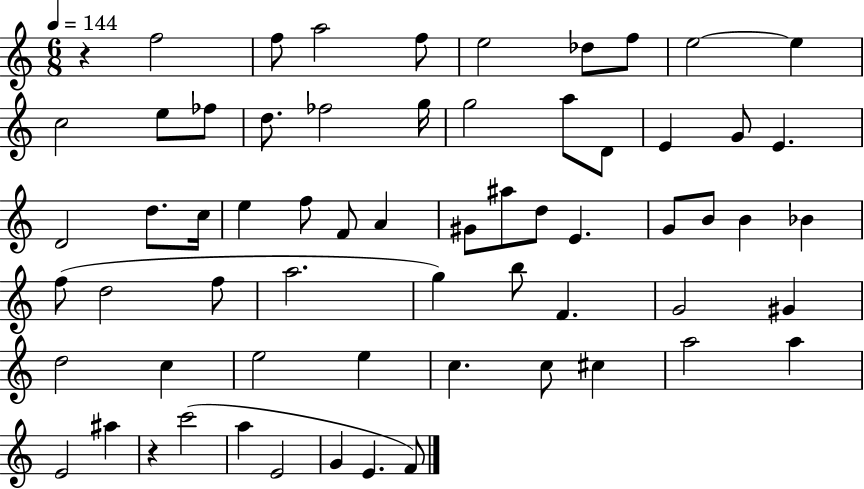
R/q F5/h F5/e A5/h F5/e E5/h Db5/e F5/e E5/h E5/q C5/h E5/e Fb5/e D5/e. Fb5/h G5/s G5/h A5/e D4/e E4/q G4/e E4/q. D4/h D5/e. C5/s E5/q F5/e F4/e A4/q G#4/e A#5/e D5/e E4/q. G4/e B4/e B4/q Bb4/q F5/e D5/h F5/e A5/h. G5/q B5/e F4/q. G4/h G#4/q D5/h C5/q E5/h E5/q C5/q. C5/e C#5/q A5/h A5/q E4/h A#5/q R/q C6/h A5/q E4/h G4/q E4/q. F4/e